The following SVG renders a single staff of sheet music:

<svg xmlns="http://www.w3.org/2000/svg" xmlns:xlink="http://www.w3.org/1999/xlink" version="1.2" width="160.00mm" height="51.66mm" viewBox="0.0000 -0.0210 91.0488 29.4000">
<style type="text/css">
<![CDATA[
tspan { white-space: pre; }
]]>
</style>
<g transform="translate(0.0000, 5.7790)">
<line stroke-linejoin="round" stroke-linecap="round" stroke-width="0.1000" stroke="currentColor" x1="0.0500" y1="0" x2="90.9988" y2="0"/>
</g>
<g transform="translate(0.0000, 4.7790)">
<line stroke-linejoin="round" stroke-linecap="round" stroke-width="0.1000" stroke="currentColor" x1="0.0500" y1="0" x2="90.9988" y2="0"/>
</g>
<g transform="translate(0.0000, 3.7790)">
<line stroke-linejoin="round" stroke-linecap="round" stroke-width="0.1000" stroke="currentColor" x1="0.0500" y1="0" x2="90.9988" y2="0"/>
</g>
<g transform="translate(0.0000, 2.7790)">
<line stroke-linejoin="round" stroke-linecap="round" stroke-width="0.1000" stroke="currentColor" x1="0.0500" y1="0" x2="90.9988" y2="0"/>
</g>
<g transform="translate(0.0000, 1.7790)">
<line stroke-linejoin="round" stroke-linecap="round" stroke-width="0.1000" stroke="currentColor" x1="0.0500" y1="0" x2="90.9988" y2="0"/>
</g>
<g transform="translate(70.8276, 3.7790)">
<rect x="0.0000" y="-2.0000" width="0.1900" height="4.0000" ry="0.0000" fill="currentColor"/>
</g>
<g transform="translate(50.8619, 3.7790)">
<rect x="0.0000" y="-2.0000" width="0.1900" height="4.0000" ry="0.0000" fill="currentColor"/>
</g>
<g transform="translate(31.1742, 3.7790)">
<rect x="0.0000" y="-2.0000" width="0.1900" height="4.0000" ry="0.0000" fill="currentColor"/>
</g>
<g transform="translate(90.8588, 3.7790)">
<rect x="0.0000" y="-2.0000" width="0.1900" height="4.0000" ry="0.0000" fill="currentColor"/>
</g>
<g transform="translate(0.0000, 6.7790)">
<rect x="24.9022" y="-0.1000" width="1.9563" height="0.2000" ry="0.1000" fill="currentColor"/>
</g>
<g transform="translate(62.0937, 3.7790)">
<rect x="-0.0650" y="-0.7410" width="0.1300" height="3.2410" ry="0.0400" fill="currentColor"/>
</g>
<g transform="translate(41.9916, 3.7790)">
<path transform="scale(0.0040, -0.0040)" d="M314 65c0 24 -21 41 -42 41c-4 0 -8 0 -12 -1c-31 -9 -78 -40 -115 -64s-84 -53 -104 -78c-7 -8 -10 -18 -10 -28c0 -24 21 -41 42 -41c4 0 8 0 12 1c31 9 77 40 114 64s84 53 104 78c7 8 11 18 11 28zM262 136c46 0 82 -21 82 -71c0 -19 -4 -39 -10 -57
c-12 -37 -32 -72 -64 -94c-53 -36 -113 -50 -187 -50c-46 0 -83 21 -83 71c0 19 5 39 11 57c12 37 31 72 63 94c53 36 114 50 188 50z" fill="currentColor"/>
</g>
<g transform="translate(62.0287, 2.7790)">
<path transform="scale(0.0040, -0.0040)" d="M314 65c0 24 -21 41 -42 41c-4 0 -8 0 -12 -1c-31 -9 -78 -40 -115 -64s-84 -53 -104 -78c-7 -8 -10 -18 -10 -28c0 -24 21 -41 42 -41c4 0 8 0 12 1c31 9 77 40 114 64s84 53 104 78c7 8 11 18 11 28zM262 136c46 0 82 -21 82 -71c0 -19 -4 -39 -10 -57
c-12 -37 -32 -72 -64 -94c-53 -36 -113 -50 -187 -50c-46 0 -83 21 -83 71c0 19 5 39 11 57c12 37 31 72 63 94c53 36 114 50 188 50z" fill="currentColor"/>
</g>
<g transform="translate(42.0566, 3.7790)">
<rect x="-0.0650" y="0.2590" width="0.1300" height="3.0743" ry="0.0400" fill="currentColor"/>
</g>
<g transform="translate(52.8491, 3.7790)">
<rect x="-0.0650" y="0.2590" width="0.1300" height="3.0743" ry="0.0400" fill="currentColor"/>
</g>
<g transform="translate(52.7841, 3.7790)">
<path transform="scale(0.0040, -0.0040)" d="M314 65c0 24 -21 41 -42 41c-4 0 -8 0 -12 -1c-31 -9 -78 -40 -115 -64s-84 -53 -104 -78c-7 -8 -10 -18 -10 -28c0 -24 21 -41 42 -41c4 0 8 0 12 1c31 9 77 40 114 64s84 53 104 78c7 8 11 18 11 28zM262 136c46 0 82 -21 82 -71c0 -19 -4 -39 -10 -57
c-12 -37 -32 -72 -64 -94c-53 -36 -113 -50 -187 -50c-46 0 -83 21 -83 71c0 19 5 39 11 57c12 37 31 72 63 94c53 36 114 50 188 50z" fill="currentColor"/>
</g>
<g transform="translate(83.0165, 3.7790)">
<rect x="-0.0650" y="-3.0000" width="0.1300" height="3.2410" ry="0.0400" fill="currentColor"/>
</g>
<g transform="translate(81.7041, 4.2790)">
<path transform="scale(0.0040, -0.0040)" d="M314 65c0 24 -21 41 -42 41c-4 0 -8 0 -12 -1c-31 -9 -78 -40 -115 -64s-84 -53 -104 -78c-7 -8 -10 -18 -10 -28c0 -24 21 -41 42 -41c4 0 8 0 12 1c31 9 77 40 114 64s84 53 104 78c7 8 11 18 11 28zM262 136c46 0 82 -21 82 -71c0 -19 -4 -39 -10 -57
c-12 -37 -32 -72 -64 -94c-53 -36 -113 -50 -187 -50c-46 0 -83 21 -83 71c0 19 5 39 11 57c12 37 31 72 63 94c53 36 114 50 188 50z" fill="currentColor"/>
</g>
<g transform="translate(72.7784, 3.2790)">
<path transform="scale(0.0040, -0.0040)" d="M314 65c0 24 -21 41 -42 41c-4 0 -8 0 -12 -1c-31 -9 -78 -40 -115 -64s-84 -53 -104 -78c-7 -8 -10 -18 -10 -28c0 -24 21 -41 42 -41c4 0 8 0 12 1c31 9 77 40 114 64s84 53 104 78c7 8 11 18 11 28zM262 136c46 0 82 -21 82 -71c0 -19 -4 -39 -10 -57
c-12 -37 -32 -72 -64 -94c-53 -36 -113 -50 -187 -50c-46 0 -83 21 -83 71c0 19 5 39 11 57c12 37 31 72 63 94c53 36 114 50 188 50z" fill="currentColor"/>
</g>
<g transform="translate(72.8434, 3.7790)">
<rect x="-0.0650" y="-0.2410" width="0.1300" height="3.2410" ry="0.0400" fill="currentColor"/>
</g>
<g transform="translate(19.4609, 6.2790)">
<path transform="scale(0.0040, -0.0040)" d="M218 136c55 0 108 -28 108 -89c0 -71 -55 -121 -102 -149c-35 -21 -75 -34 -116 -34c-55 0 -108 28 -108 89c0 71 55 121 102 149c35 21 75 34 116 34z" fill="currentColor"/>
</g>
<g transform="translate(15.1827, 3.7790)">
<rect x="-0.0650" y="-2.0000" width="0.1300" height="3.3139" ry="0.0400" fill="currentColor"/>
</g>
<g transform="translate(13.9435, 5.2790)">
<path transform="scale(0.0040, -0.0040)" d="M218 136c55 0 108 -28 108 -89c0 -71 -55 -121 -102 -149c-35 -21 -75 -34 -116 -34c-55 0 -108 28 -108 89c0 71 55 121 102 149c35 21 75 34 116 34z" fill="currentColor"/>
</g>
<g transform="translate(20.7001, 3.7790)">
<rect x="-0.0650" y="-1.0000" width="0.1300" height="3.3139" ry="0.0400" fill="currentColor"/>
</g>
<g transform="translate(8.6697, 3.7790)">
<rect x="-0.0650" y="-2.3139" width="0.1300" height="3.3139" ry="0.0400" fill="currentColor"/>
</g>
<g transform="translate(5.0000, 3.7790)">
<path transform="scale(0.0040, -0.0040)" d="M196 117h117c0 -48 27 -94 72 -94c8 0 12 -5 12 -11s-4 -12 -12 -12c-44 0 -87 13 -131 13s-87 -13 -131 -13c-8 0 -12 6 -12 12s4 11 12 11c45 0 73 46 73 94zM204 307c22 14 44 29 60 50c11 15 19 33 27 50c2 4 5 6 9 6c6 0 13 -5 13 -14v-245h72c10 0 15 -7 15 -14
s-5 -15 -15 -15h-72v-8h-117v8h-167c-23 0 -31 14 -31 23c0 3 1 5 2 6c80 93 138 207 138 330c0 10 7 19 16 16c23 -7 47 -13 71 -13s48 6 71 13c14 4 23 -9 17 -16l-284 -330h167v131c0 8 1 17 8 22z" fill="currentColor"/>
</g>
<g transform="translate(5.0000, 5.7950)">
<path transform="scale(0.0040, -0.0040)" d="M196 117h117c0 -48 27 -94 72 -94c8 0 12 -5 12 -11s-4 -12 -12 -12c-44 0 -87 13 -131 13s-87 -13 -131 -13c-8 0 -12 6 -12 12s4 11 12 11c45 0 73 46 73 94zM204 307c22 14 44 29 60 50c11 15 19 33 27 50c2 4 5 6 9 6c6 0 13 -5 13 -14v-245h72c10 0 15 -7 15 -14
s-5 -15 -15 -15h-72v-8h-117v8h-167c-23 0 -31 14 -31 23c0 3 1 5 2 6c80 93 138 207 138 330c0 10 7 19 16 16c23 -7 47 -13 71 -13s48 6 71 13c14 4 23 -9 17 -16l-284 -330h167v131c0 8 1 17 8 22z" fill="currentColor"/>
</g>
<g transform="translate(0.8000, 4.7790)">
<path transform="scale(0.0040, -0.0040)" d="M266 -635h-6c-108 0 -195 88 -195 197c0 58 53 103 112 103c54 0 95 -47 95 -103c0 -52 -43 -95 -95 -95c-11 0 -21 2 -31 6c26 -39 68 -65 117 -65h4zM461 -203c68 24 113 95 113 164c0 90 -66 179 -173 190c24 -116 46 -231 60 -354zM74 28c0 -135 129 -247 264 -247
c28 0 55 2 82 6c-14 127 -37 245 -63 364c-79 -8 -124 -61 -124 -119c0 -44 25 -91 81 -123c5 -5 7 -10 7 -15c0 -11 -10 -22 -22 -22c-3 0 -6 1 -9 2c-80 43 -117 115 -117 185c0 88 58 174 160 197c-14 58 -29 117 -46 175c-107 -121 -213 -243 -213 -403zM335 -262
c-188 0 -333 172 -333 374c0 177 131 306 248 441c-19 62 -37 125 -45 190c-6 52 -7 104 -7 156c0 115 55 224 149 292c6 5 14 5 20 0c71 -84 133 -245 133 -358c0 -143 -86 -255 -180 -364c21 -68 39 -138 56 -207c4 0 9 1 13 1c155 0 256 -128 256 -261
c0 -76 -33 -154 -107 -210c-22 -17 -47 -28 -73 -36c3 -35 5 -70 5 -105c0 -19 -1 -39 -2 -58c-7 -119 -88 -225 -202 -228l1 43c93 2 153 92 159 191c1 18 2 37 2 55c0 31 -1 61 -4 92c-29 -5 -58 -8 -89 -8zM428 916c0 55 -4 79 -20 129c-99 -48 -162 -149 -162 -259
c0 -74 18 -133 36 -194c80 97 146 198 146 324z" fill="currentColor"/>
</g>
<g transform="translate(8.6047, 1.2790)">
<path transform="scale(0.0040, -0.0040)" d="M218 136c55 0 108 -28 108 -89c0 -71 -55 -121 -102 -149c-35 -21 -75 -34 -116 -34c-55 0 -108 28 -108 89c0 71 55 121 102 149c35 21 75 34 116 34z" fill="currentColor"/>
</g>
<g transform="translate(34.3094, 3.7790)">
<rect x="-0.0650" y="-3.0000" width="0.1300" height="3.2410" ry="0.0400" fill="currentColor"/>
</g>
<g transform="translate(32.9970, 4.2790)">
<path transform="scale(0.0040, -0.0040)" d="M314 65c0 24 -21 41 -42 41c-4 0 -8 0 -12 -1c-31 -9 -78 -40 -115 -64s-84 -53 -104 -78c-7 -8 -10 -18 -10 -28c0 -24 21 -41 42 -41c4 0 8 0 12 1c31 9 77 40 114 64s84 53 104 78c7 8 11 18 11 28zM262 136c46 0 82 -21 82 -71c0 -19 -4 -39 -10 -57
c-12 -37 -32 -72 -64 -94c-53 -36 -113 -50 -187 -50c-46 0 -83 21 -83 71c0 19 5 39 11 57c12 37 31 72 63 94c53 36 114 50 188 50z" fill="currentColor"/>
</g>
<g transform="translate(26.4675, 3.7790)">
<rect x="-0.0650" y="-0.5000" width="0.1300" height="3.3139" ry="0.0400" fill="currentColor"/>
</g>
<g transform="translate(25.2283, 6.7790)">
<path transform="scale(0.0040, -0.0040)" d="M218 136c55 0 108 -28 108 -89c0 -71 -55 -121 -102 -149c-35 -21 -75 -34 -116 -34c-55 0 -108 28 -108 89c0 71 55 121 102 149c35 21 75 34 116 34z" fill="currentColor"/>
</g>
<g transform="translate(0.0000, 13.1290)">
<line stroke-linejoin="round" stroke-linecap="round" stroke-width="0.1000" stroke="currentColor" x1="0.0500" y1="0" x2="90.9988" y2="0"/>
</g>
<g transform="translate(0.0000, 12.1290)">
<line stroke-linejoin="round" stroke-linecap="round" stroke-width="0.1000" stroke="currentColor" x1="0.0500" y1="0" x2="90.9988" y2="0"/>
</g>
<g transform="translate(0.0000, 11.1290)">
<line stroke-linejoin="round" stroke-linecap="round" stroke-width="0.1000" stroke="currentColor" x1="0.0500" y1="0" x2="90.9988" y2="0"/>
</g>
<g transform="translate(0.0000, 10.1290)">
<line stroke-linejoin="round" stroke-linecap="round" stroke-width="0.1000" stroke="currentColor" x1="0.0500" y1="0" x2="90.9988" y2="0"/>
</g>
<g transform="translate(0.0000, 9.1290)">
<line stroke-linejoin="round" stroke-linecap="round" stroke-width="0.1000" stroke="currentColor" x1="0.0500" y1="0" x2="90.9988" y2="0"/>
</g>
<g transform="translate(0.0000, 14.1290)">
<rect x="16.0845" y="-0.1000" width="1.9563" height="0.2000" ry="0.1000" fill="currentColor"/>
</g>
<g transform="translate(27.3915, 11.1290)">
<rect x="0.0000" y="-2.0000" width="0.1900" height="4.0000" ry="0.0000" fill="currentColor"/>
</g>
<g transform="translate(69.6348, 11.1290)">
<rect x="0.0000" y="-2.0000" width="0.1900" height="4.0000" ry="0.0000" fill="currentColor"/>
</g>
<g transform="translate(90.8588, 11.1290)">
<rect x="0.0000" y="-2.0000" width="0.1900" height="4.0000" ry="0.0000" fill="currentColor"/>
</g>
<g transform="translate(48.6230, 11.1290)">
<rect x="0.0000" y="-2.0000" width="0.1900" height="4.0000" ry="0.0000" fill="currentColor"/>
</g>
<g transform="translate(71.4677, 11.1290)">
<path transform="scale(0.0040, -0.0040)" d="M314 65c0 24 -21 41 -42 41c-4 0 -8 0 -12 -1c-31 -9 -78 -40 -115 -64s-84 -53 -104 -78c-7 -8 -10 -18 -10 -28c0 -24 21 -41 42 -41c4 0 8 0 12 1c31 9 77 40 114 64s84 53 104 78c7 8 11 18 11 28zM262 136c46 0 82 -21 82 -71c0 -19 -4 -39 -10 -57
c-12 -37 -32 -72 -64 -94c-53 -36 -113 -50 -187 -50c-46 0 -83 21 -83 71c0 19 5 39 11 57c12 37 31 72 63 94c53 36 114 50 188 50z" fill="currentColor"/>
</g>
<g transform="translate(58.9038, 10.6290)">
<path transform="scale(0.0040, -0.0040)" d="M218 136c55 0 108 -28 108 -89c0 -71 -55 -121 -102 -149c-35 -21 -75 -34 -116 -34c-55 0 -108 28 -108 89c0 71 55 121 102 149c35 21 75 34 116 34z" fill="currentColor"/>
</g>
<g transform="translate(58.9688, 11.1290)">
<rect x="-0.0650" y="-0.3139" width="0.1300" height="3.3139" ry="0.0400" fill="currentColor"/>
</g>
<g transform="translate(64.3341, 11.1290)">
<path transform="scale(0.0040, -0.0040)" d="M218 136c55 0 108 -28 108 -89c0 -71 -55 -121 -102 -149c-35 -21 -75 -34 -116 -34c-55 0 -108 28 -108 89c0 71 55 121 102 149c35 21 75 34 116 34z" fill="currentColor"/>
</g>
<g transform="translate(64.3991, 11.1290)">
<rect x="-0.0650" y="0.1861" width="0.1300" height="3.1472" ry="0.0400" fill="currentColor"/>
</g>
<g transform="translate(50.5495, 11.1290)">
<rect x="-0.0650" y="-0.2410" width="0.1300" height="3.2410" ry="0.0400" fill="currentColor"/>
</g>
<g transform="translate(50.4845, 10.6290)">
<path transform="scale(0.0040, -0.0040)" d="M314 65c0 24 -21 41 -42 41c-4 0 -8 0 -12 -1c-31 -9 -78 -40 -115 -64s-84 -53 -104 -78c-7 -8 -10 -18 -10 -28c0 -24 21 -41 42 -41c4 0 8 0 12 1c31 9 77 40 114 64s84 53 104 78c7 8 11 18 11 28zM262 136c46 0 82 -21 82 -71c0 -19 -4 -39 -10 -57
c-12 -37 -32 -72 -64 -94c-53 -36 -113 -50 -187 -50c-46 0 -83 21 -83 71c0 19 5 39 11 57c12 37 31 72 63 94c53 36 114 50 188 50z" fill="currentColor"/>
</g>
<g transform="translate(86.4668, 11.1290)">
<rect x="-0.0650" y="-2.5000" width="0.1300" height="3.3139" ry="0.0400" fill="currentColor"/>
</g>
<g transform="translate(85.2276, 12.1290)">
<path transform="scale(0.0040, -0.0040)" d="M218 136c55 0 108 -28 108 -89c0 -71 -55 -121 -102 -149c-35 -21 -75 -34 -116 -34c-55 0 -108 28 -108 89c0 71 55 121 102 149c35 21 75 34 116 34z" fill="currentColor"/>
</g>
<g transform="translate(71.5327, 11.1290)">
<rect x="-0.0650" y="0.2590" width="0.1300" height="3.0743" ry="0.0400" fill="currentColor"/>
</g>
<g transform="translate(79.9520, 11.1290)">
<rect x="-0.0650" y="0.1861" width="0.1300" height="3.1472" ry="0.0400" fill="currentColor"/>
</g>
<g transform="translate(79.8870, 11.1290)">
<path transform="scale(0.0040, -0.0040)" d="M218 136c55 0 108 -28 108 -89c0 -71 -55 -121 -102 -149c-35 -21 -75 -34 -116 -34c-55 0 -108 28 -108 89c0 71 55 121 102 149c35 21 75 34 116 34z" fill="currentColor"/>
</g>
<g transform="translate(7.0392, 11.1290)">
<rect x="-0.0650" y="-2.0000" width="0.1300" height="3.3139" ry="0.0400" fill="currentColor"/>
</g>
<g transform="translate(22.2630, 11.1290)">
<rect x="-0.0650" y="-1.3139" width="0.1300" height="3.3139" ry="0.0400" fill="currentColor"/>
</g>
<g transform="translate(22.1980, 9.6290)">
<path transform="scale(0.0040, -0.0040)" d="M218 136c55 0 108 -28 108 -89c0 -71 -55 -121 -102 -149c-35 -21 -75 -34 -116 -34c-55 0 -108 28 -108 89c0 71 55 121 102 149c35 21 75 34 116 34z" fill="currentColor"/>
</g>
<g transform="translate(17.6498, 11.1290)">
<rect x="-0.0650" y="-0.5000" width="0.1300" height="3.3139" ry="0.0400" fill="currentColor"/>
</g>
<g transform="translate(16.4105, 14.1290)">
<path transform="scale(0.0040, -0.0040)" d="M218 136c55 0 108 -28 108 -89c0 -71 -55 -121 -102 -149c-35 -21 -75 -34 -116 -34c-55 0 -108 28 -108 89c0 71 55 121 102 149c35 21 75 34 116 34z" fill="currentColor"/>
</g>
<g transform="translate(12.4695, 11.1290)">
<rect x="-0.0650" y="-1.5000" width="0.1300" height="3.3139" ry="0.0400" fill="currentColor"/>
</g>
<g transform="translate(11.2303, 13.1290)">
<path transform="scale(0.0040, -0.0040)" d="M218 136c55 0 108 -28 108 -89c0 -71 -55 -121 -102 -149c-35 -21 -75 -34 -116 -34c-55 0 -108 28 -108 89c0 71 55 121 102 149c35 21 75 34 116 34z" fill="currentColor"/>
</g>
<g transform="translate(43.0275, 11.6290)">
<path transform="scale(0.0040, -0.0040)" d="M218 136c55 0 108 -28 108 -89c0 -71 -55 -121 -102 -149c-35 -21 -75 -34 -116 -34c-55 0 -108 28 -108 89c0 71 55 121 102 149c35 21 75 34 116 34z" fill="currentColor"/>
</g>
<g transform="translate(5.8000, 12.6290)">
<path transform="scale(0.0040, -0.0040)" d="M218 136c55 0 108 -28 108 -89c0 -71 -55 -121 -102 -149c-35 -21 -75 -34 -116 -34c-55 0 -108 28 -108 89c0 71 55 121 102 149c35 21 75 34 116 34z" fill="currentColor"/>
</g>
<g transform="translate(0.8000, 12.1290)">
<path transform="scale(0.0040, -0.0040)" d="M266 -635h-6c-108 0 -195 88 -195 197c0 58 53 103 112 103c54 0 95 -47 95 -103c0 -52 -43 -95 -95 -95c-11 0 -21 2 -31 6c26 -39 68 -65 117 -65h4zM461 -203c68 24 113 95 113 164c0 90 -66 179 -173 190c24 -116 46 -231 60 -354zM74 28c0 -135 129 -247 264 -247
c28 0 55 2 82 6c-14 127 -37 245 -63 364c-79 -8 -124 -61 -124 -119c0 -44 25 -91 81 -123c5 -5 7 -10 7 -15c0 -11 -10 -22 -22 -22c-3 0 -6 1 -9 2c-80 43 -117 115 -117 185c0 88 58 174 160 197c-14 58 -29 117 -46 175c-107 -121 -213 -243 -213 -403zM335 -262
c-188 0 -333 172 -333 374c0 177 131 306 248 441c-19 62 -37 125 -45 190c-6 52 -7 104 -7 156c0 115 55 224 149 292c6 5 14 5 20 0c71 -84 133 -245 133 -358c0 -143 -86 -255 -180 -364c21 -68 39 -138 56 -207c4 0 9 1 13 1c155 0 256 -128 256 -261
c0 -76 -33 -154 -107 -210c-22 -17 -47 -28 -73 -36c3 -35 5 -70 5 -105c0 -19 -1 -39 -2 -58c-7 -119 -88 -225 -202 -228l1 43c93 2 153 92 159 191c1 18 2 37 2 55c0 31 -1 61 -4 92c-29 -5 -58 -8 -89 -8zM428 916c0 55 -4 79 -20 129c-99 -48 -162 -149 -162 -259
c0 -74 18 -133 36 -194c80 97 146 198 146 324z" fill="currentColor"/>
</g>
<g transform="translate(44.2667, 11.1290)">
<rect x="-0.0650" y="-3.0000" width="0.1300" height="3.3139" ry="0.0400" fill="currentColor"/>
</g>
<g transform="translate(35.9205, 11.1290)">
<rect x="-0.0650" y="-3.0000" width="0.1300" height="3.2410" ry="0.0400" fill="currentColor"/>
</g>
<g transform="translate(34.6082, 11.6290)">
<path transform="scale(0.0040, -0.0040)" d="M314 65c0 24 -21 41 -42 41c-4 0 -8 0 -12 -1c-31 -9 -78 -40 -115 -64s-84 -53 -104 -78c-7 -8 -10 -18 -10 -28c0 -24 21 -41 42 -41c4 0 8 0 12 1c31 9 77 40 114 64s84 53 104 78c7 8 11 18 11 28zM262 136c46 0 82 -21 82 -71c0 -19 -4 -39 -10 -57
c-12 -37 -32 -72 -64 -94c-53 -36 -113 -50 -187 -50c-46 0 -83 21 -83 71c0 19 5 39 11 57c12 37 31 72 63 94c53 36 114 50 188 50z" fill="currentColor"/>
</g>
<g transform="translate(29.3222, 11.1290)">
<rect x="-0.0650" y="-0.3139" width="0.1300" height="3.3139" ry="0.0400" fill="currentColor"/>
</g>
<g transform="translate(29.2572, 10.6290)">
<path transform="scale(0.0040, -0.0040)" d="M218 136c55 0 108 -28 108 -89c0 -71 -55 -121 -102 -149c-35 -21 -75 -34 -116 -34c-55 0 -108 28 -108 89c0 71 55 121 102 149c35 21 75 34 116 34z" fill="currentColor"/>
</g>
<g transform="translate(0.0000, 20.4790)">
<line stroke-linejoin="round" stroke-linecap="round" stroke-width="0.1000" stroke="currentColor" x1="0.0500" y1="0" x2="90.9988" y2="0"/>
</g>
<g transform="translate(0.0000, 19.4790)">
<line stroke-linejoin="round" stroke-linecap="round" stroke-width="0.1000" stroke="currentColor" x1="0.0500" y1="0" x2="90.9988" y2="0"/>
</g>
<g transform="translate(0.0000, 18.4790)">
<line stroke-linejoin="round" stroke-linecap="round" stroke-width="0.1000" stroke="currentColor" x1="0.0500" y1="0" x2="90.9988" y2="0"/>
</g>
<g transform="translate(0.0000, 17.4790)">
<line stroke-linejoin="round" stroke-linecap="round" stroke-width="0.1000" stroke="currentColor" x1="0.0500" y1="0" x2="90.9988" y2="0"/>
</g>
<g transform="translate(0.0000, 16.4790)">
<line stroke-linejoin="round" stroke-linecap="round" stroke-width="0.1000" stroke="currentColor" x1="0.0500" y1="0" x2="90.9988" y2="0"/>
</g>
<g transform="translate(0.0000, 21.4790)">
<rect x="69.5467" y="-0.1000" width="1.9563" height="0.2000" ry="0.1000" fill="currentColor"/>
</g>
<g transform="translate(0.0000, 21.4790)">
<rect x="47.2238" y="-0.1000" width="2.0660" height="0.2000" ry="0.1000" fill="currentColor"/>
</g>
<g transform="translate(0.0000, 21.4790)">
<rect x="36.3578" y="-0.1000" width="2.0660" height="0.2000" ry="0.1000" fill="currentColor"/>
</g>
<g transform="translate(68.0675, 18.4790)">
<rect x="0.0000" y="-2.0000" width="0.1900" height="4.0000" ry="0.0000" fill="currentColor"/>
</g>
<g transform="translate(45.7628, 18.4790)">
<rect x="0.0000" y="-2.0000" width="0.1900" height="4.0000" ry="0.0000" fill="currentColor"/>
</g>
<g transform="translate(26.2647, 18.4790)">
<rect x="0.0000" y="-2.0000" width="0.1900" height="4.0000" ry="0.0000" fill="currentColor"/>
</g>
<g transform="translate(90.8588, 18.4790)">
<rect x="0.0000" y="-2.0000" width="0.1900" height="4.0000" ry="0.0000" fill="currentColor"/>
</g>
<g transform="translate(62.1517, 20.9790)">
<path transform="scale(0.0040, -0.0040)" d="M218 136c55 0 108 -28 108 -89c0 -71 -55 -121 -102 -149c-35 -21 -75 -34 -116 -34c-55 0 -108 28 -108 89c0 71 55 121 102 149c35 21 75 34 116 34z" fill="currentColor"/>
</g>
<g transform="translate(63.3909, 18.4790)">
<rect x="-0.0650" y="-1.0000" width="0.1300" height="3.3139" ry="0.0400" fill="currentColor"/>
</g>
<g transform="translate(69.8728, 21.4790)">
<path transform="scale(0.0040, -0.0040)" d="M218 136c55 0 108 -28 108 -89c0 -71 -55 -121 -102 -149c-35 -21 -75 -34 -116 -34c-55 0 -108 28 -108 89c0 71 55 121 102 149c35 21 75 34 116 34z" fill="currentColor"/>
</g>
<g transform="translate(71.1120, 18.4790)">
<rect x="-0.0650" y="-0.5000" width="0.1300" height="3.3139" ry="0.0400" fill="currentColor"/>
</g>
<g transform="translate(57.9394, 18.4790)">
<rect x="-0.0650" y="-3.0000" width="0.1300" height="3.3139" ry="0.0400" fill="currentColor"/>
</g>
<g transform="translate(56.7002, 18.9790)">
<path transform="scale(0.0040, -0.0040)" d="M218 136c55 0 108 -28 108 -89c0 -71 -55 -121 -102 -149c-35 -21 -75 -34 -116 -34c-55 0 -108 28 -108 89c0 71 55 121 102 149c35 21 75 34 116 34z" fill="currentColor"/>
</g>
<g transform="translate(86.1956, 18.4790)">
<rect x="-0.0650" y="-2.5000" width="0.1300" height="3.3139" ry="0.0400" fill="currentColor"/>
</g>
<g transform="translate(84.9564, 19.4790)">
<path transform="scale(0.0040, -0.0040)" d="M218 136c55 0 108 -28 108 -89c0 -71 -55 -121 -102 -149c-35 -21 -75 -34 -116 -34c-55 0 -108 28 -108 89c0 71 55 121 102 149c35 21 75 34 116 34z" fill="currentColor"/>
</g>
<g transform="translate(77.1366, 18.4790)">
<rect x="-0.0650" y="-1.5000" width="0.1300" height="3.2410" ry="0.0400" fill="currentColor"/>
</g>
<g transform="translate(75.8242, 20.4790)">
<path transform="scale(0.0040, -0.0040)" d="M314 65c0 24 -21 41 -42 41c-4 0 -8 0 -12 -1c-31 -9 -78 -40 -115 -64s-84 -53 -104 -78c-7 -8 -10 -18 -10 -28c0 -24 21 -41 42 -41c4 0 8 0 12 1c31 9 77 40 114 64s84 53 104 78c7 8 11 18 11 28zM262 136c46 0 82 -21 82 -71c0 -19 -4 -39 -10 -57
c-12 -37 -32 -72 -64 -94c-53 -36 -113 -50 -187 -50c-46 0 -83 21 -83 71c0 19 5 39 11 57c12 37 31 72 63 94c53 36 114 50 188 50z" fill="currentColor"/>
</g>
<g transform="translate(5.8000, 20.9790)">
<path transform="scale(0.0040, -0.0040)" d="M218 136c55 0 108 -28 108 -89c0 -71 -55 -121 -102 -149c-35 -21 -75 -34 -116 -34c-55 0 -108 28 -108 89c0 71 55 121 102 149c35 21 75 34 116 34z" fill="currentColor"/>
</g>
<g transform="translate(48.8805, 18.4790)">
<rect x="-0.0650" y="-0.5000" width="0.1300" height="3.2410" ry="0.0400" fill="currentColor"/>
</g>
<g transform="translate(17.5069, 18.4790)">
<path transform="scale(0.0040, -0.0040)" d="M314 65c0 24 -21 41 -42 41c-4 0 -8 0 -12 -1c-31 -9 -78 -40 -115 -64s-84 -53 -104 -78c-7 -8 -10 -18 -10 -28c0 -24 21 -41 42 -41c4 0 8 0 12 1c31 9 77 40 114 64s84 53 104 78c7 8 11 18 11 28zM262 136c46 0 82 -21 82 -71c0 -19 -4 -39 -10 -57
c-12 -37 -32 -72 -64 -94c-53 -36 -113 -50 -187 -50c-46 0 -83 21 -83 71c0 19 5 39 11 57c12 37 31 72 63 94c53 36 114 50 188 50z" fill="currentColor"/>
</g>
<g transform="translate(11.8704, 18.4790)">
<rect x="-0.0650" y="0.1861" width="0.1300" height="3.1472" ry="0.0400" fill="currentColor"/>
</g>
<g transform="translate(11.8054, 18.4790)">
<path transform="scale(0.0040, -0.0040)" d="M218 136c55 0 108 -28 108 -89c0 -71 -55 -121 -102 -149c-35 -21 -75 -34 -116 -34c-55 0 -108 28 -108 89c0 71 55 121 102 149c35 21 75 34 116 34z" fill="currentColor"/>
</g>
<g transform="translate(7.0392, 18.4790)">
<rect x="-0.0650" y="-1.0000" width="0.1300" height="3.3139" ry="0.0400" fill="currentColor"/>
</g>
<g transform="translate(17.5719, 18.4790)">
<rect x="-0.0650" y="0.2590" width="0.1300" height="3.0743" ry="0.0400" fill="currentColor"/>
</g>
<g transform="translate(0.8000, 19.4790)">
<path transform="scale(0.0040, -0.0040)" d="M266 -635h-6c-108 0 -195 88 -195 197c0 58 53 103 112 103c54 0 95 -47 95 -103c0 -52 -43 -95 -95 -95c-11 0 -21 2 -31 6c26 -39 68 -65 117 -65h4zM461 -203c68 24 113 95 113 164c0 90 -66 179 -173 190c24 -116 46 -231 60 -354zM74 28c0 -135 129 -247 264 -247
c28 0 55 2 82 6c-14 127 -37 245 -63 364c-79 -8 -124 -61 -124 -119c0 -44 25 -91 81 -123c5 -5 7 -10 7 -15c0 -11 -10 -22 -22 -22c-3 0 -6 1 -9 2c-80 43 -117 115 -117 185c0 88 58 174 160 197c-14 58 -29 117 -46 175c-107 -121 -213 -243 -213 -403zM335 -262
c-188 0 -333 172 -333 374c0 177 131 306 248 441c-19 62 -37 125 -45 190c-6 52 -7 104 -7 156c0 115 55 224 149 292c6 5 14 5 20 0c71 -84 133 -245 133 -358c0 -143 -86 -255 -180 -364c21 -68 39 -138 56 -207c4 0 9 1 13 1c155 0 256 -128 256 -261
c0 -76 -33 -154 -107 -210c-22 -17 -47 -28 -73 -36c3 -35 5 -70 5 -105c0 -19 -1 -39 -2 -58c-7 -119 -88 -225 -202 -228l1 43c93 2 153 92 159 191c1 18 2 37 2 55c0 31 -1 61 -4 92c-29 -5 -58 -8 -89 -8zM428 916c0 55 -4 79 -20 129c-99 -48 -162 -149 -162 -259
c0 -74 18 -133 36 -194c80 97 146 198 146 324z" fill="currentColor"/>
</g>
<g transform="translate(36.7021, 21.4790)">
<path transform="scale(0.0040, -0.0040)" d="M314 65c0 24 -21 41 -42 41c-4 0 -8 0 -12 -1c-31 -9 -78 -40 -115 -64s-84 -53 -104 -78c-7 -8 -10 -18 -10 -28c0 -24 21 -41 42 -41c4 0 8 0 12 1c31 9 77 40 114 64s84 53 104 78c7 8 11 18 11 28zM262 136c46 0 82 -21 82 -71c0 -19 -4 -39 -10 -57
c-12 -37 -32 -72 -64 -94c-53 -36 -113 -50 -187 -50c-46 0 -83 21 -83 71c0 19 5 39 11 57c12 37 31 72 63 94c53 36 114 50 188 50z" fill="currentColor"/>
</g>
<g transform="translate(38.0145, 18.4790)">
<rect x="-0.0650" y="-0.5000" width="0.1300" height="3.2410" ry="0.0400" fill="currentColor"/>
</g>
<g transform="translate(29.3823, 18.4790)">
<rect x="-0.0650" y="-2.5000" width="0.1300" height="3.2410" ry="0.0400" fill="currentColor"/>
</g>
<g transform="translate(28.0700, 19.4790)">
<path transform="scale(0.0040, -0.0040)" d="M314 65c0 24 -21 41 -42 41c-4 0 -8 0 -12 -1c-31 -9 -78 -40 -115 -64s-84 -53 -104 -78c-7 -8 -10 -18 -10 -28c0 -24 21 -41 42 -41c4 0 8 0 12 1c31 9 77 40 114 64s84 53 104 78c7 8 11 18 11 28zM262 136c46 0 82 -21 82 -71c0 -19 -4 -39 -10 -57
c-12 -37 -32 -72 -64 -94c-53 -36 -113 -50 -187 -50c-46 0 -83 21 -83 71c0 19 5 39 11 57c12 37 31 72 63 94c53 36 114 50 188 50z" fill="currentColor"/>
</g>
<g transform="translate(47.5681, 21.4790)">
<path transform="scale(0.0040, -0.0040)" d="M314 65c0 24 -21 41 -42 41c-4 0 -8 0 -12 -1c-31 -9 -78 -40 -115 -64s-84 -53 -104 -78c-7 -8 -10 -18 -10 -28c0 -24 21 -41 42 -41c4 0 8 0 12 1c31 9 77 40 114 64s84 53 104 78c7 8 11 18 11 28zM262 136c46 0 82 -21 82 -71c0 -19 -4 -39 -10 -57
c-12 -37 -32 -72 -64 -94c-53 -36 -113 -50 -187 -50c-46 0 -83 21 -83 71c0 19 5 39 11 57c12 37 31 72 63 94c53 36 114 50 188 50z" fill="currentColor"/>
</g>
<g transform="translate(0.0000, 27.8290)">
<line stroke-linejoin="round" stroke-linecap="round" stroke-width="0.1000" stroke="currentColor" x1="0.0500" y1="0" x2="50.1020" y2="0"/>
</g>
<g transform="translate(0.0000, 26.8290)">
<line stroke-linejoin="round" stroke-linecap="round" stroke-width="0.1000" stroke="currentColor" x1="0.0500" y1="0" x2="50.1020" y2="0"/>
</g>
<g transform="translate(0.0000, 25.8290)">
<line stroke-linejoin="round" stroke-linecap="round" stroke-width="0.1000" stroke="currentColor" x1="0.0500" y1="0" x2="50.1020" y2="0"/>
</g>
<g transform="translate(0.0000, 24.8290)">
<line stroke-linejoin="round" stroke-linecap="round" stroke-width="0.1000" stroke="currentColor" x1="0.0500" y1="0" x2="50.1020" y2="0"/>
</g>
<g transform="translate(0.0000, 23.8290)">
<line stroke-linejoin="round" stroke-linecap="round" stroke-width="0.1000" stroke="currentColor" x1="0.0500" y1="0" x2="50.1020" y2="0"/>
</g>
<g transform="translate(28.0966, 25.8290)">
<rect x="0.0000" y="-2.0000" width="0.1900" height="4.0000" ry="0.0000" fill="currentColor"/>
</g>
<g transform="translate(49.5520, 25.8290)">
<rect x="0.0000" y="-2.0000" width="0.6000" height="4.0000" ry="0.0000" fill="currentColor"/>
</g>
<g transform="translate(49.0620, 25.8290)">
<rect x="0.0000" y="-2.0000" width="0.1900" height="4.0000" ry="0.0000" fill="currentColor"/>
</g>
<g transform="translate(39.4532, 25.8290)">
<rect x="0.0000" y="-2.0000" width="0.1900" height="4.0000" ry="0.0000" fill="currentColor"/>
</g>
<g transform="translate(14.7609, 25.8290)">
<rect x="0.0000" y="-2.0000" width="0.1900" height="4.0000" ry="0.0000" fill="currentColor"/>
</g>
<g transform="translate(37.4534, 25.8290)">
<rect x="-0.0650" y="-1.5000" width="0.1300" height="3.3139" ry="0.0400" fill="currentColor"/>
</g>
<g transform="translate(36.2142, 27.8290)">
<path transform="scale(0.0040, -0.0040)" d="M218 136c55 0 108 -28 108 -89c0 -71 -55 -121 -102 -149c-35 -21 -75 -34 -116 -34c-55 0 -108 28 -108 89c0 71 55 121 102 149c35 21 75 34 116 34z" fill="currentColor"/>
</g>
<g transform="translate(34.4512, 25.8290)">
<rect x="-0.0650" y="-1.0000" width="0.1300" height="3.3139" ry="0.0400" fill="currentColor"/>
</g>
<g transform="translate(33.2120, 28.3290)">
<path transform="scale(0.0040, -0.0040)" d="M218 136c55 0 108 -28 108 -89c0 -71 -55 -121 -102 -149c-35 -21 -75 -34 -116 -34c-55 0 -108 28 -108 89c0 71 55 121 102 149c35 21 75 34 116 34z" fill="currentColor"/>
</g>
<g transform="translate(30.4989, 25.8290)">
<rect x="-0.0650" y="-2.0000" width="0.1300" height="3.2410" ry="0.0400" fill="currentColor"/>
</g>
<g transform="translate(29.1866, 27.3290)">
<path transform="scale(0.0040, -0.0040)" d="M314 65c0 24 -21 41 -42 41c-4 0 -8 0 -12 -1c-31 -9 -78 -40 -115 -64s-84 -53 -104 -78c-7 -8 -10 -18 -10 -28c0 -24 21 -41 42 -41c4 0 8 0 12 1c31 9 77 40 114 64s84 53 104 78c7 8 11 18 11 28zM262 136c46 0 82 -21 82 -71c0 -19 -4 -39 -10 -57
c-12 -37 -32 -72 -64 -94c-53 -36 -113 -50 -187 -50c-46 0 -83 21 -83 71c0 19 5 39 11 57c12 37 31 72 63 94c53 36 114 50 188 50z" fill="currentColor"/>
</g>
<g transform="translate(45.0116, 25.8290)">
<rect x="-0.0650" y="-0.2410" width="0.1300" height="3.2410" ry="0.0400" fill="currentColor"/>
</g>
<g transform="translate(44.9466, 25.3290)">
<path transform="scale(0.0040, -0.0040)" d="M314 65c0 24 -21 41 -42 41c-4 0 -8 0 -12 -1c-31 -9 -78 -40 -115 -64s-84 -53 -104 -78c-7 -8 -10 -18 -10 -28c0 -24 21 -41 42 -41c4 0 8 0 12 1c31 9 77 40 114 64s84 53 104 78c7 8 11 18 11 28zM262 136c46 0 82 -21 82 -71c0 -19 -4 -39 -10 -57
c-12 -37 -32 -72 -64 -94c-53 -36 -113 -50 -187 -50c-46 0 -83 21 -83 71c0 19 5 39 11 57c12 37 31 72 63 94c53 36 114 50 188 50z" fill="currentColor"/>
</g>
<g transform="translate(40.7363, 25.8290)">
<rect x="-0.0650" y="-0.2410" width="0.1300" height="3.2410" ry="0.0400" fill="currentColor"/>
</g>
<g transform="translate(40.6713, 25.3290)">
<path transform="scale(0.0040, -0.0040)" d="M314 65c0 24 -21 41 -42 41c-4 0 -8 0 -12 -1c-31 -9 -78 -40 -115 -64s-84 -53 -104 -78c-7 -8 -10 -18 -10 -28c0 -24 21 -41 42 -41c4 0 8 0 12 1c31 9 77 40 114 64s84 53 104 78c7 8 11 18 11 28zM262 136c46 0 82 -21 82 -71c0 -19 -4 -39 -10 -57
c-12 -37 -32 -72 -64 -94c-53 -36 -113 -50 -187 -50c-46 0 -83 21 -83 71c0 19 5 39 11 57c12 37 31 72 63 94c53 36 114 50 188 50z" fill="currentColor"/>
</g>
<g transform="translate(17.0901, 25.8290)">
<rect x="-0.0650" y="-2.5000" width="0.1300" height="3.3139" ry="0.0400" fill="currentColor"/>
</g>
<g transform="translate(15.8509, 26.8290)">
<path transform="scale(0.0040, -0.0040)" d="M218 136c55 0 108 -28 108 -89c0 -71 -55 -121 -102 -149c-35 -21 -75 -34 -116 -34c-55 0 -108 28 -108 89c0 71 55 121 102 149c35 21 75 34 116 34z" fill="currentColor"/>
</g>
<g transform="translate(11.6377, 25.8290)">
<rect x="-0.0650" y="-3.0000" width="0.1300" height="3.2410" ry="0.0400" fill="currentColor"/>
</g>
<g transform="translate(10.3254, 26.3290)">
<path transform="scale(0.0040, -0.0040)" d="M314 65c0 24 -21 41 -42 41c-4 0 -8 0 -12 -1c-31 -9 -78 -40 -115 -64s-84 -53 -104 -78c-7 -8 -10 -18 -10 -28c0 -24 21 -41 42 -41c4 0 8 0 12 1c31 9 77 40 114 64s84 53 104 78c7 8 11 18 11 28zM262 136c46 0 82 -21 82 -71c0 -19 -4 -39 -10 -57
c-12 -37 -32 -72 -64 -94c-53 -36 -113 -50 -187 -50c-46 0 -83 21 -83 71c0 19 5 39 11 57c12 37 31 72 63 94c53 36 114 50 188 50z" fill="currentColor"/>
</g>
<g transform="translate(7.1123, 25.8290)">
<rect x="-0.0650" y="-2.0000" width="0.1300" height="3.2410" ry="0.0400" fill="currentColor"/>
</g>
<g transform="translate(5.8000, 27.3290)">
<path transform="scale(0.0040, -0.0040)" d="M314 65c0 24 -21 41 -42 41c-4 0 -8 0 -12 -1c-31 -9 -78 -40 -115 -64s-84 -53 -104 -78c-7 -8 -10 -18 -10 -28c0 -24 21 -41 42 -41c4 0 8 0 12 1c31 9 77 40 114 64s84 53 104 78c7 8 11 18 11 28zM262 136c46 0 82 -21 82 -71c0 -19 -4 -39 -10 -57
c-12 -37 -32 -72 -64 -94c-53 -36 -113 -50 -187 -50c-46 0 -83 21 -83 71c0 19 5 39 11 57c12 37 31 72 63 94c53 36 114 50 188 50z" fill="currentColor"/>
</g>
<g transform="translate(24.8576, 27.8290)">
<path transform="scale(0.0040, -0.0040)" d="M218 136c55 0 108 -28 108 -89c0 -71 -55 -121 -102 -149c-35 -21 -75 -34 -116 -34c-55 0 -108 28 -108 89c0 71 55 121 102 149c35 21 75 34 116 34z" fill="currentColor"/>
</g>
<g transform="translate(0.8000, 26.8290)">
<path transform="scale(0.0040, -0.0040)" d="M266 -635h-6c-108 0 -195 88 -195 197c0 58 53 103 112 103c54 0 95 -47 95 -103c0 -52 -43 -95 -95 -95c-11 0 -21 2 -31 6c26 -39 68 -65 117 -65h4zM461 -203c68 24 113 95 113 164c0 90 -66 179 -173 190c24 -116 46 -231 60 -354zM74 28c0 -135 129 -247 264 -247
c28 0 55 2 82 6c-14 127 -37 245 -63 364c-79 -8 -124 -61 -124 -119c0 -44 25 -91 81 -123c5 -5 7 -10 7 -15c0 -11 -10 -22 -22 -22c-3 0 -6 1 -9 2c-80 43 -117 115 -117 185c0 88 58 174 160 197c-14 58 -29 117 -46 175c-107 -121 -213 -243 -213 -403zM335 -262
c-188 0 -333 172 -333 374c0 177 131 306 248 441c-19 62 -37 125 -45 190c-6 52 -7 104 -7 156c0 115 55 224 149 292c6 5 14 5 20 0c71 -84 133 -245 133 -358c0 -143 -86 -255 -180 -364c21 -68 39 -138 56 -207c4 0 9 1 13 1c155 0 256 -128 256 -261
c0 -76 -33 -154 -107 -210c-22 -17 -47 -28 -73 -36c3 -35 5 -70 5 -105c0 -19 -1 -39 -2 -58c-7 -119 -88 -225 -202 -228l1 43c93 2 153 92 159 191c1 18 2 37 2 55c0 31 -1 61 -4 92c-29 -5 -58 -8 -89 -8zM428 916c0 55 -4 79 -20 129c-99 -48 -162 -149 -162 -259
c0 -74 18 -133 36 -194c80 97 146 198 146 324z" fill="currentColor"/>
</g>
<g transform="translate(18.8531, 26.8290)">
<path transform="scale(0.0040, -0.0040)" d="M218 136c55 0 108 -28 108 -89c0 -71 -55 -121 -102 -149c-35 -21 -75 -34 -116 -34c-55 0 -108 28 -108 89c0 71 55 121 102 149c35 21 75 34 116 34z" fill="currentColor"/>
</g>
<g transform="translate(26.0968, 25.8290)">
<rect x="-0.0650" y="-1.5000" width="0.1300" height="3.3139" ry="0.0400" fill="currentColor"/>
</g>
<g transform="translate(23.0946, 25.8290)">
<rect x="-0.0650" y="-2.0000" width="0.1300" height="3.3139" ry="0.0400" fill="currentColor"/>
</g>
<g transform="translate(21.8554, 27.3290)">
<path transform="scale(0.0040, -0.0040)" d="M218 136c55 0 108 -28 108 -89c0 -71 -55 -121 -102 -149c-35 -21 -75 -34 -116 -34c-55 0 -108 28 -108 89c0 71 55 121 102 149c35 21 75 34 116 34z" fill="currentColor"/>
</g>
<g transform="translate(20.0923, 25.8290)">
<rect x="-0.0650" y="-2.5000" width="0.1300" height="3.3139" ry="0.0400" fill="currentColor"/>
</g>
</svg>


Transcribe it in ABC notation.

X:1
T:
M:4/4
L:1/8
K:C
g2 F2 D2 C2 | A4 B4 | B4 d4 | c4 A4 |
F2 E2 C2 e2 | c2 A4 A2 | c4 c2 B2 | B4 B2 G2 |
D2 B2 B4 | G4 C4 | C4 A2 D2 | C2 E4 G2 |
F4 A4 | G2 G2 F2 E2 | F4 D2 E2 | c4 c4 |]